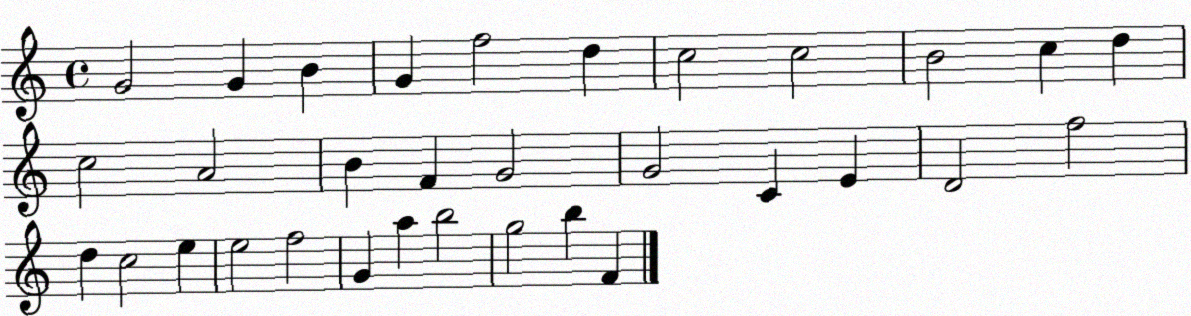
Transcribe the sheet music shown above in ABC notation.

X:1
T:
M:C
L:1/8
K:C
G4 G2 B2 | G2 f4 d2 | c4 c4 | B4 c2 d2 |
c4 A4 | B2 F2 G4 | G4 C2 E2 | D4 f4 |
d2 c4 e2 | e4 f4 | G2 a2 b4 | g4 b2 F2 |]